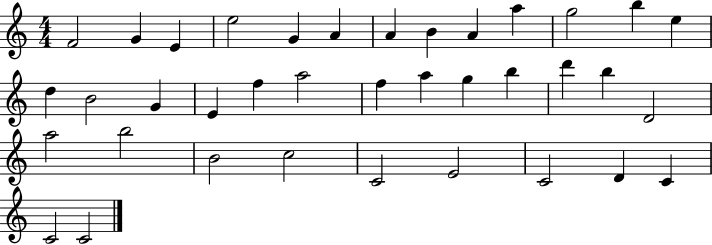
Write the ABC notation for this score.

X:1
T:
M:4/4
L:1/8
K:C
F4 G2 E2 | e4 G2 A2 | A2 B2 A2 a2 | g4 b2 e2 |
d2 B4 G2 | E2 f2 a4 | f2 a2 g2 b2 | d'2 b2 D4 |
a4 b4 | B4 c4 | C4 E4 | C4 D2 C2 |
C4 C4 |]